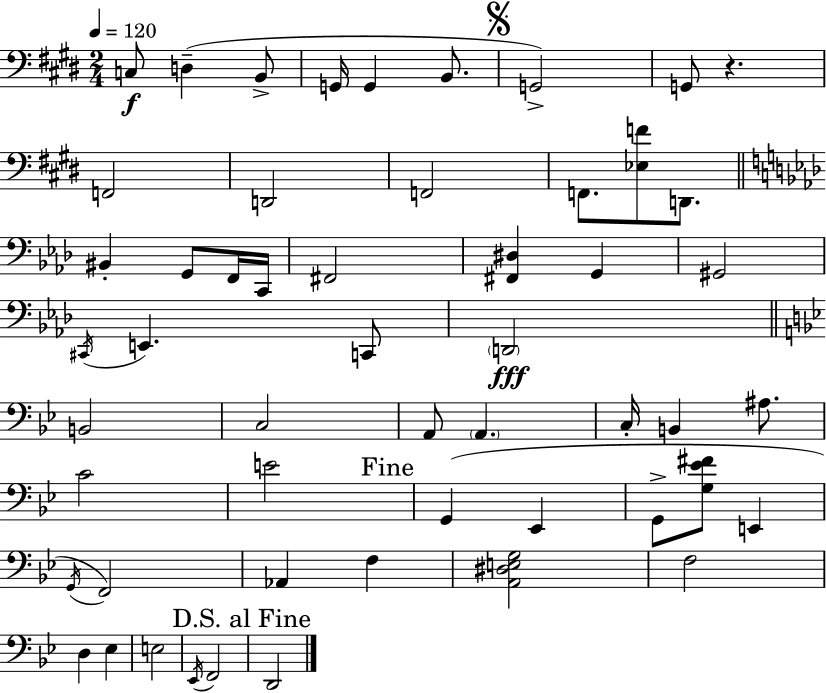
C3/e D3/q B2/e G2/s G2/q B2/e. G2/h G2/e R/q. F2/h D2/h F2/h F2/e. [Eb3,F4]/e D2/e. B#2/q G2/e F2/s C2/s F#2/h [F#2,D#3]/q G2/q G#2/h {C#2/s} E2/q. C2/e D2/h B2/h C3/h A2/e A2/q. C3/s B2/q A#3/e. C4/h E4/h G2/q Eb2/q G2/e [G3,Eb4,F#4]/e E2/q {G2/s} F2/h Ab2/q F3/q [A2,D#3,E3,G3]/h F3/h D3/q Eb3/q E3/h {Eb2/s} F2/h D2/h